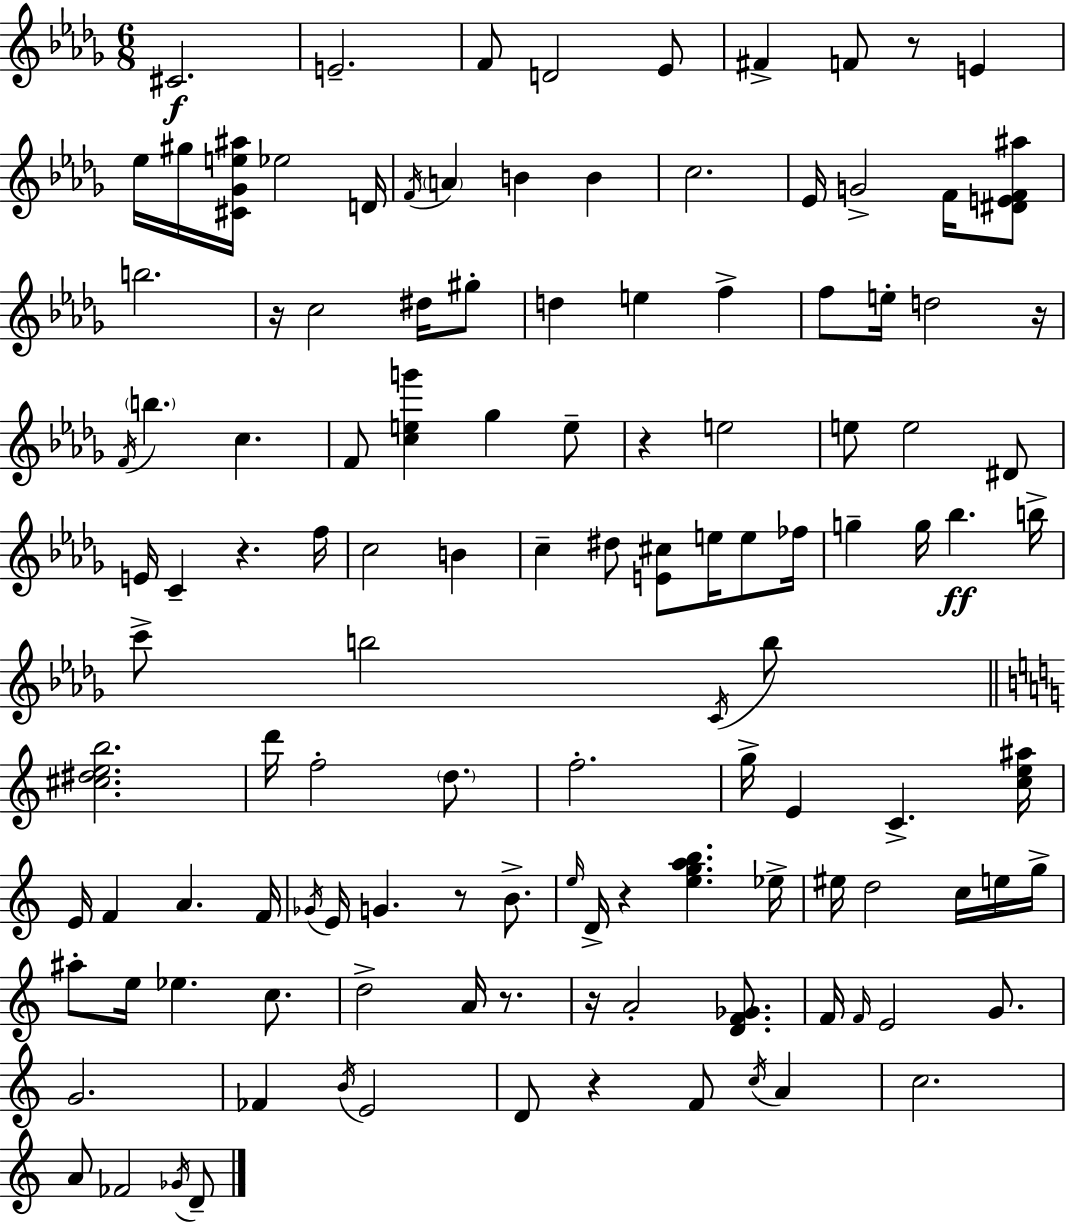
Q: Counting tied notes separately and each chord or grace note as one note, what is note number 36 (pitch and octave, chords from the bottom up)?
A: F4